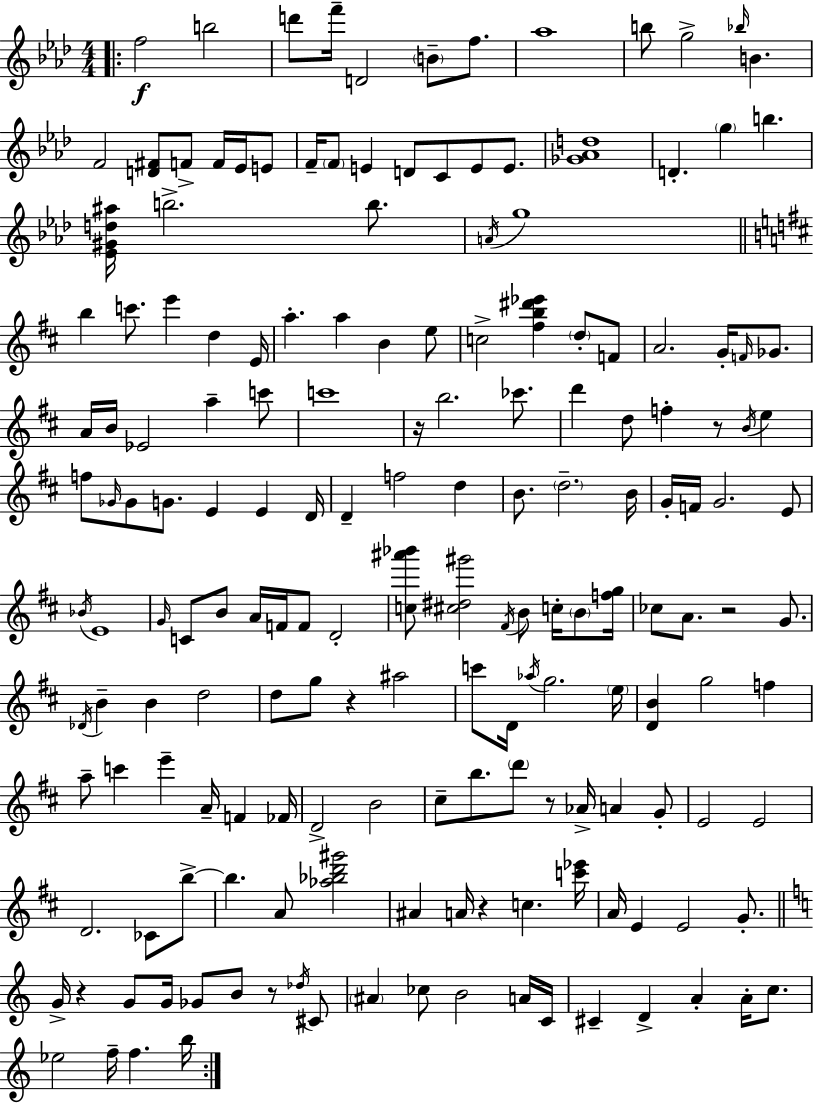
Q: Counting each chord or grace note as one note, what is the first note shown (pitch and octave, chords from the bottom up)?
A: F5